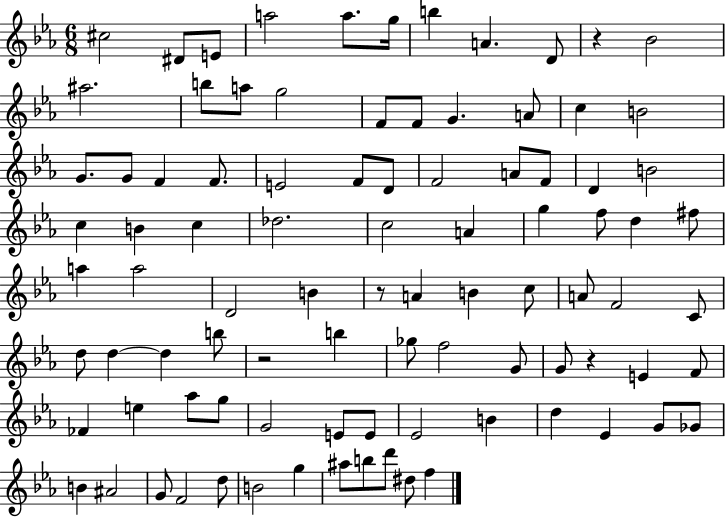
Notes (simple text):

C#5/h D#4/e E4/e A5/h A5/e. G5/s B5/q A4/q. D4/e R/q Bb4/h A#5/h. B5/e A5/e G5/h F4/e F4/e G4/q. A4/e C5/q B4/h G4/e. G4/e F4/q F4/e. E4/h F4/e D4/e F4/h A4/e F4/e D4/q B4/h C5/q B4/q C5/q Db5/h. C5/h A4/q G5/q F5/e D5/q F#5/e A5/q A5/h D4/h B4/q R/e A4/q B4/q C5/e A4/e F4/h C4/e D5/e D5/q D5/q B5/e R/h B5/q Gb5/e F5/h G4/e G4/e R/q E4/q F4/e Fb4/q E5/q Ab5/e G5/e G4/h E4/e E4/e Eb4/h B4/q D5/q Eb4/q G4/e Gb4/e B4/q A#4/h G4/e F4/h D5/e B4/h G5/q A#5/e B5/e D6/e D#5/e F5/q